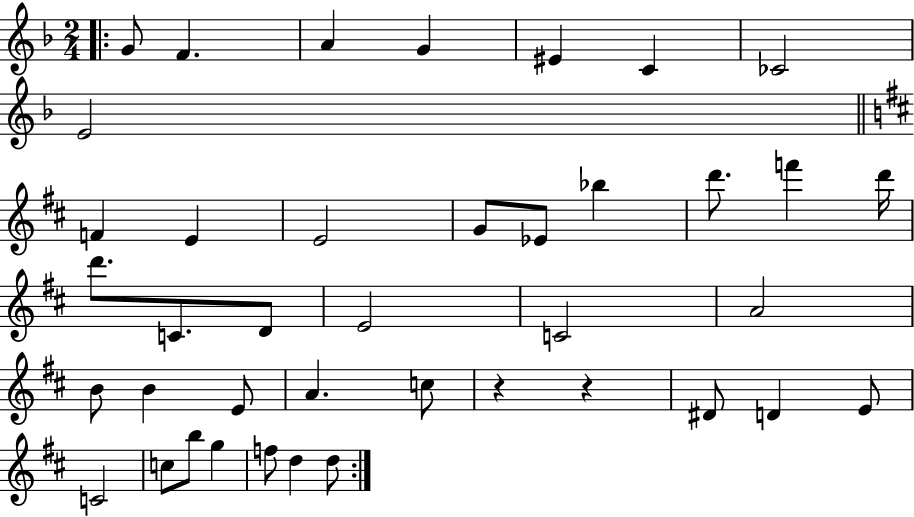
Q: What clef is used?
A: treble